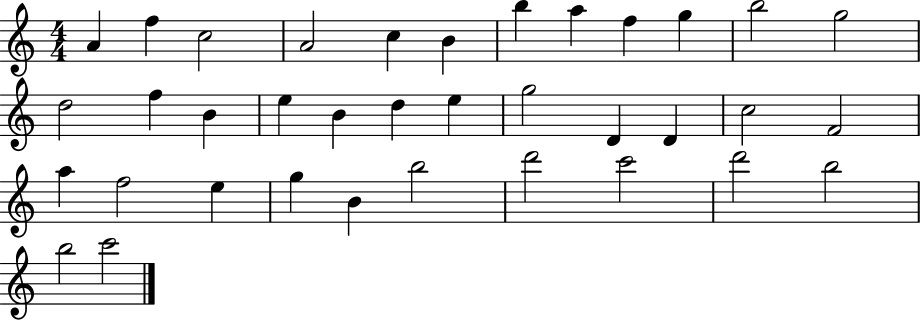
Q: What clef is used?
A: treble